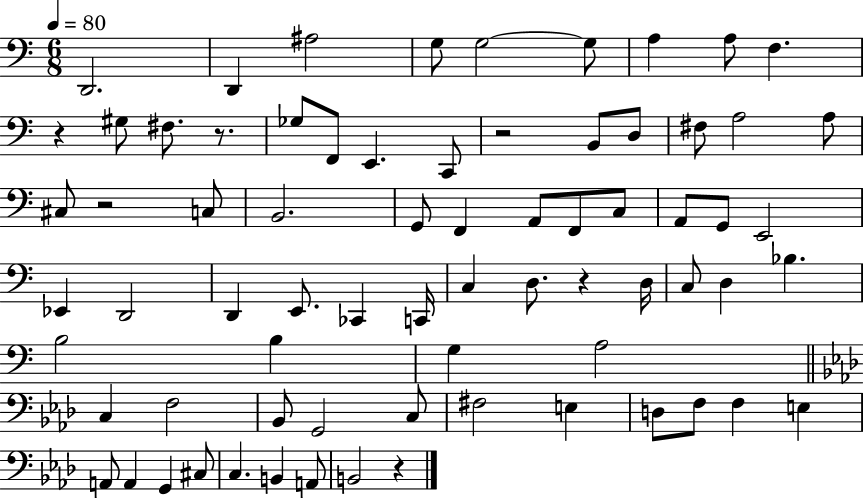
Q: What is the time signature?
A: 6/8